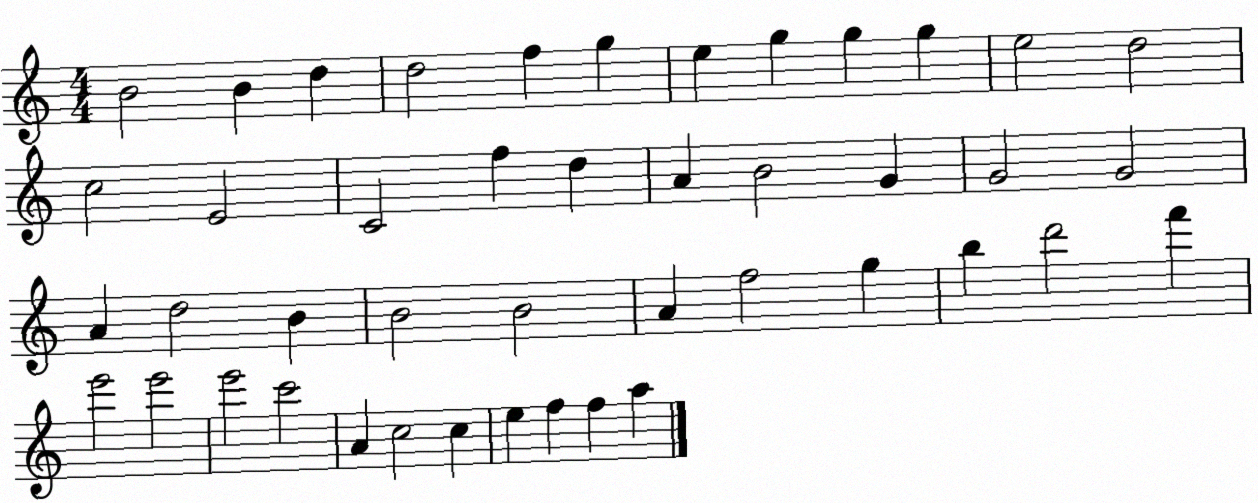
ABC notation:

X:1
T:
M:4/4
L:1/8
K:C
B4 B2 d2 | d4 f2 g2 | e2 g2 g2 g2 | e4 d4 |
c4 E4 | C4 f2 d2 | A2 B4 G2 | G4 G4 |
A2 d4 B2 | B4 B4 | A2 f4 g2 | b2 d'4 f'2 |
e'4 e'4 | e'4 c'4 | A2 c4 c2 | e2 f2 f2 a2 |]